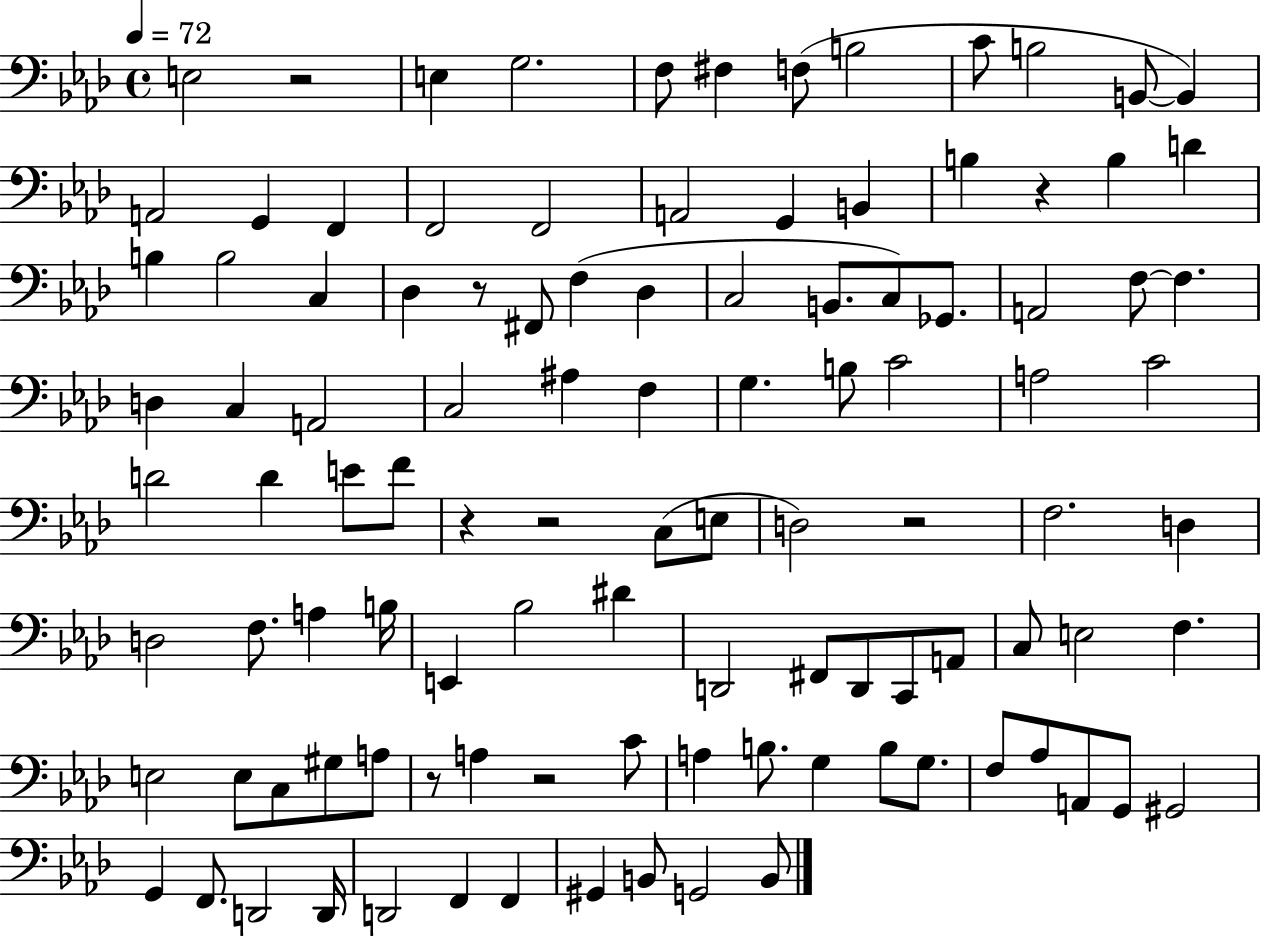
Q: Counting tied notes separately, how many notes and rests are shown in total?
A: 107